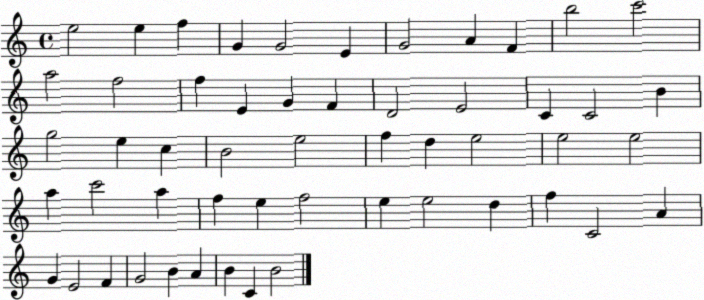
X:1
T:
M:C
L:1/8
K:C
e4 e2 f2 | G2 G4 E2 | G4 A2 F2 | b4 c'4 |
a4 f4 | f2 E2 G2 F2 | D4 E4 | C2 C4 B2 |
g4 e2 c2 | B4 e4 | f2 d2 e4 | e4 e4 |
a2 c'4 a2 | f2 e2 f4 | e2 e4 d2 | f2 C4 A2 |
G2 E4 F2 | G4 B2 A2 | B2 C2 B4 |]